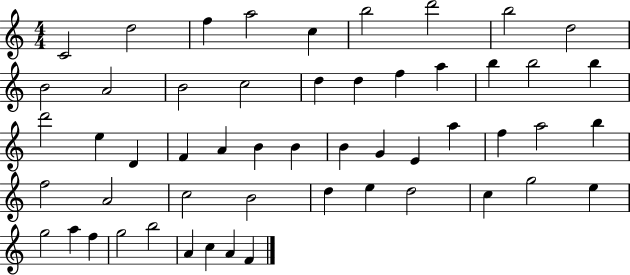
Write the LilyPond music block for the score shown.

{
  \clef treble
  \numericTimeSignature
  \time 4/4
  \key c \major
  c'2 d''2 | f''4 a''2 c''4 | b''2 d'''2 | b''2 d''2 | \break b'2 a'2 | b'2 c''2 | d''4 d''4 f''4 a''4 | b''4 b''2 b''4 | \break d'''2 e''4 d'4 | f'4 a'4 b'4 b'4 | b'4 g'4 e'4 a''4 | f''4 a''2 b''4 | \break f''2 a'2 | c''2 b'2 | d''4 e''4 d''2 | c''4 g''2 e''4 | \break g''2 a''4 f''4 | g''2 b''2 | a'4 c''4 a'4 f'4 | \bar "|."
}